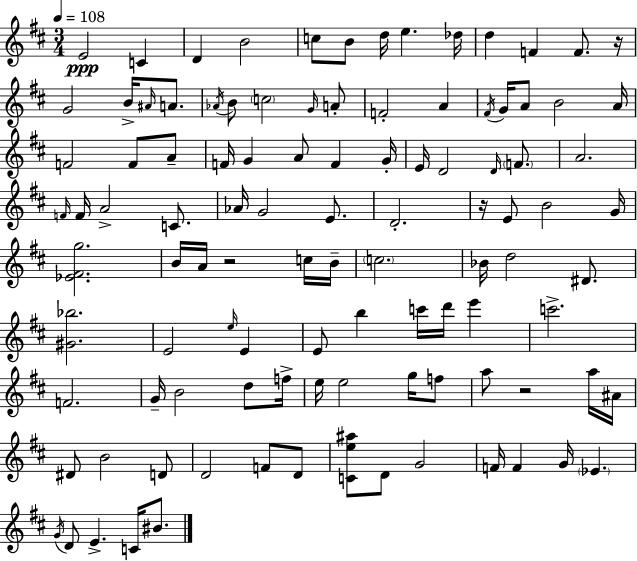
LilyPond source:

{
  \clef treble
  \numericTimeSignature
  \time 3/4
  \key d \major
  \tempo 4 = 108
  e'2\ppp c'4 | d'4 b'2 | c''8 b'8 d''16 e''4. des''16 | d''4 f'4 f'8. r16 | \break g'2 b'16-> \grace { ais'16 } a'8. | \acciaccatura { aes'16 } b'8 \parenthesize c''2 \grace { g'16 } a'8-. | f'2-. a'4 | \acciaccatura { fis'16 } g'16 a'8 b'2 a'16 | \break f'2 f'8 a'8-- | f'16 g'4 a'8 f'4 g'16-. | e'16 d'2 \grace { d'16 } \parenthesize f'8. | a'2. | \break \grace { f'16 } f'16 a'2-> c'8. | aes'16 g'2 e'8. | d'2.-. | r16 e'8 b'2 g'16 | \break <ees' fis' g''>2. | b'16 a'16 r2 c''16 b'16-- | \parenthesize c''2. | bes'16 d''2 dis'8. | \break <gis' bes''>2. | e'2 \grace { e''16 } e'4 | e'8 b''4 c'''16 d'''16 e'''4 | c'''2.-> | \break f'2. | g'16-- b'2 d''8 f''16-> | e''16 e''2 g''16 f''8 | a''8 r2 a''16 ais'16 | \break dis'8 b'2 d'8 | d'2 f'8 d'8 | <c' e'' ais''>8 d'8 g'2 | f'16 f'4 g'16 \parenthesize ees'4. | \break \acciaccatura { g'16 } d'8 e'4.-> c'16 bis'8. | \bar "|."
}